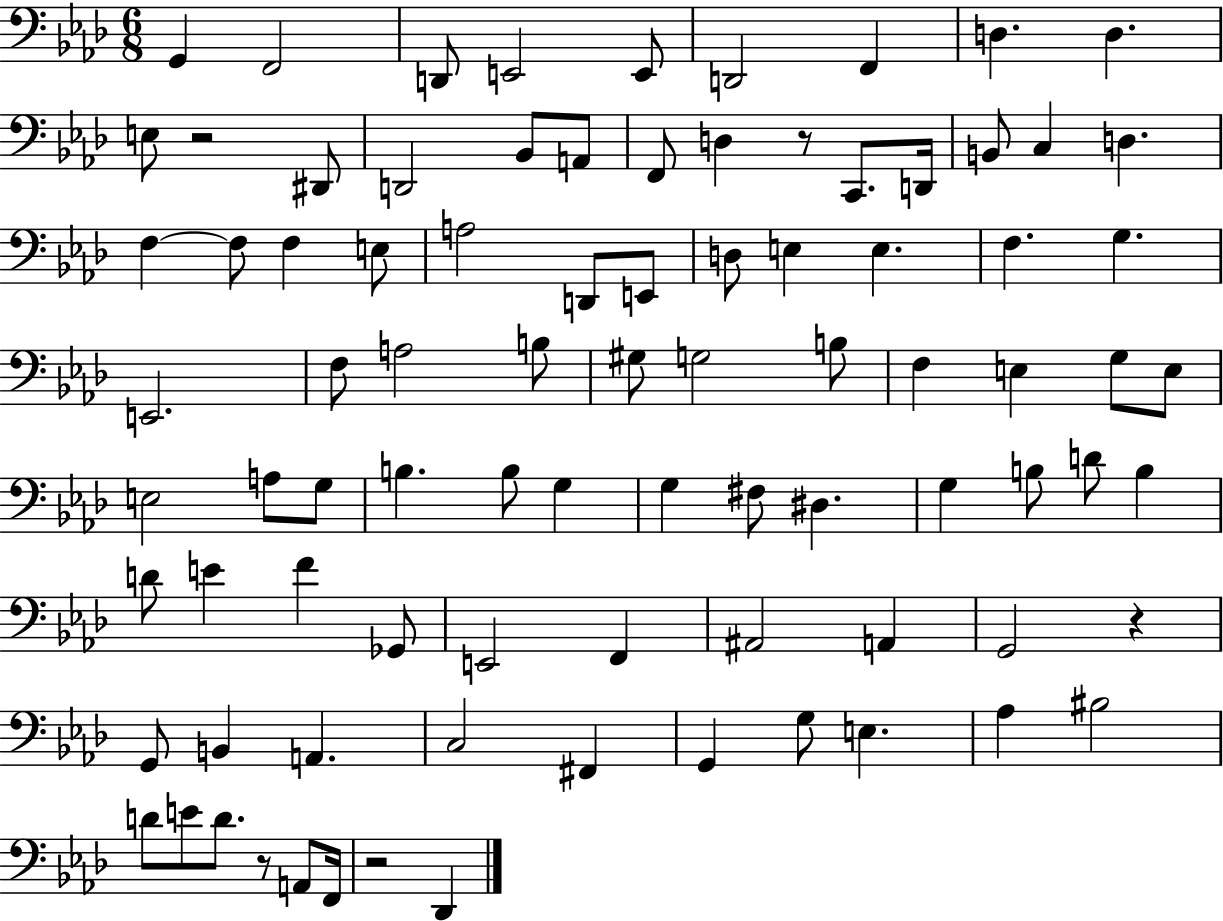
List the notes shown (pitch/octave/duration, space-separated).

G2/q F2/h D2/e E2/h E2/e D2/h F2/q D3/q. D3/q. E3/e R/h D#2/e D2/h Bb2/e A2/e F2/e D3/q R/e C2/e. D2/s B2/e C3/q D3/q. F3/q F3/e F3/q E3/e A3/h D2/e E2/e D3/e E3/q E3/q. F3/q. G3/q. E2/h. F3/e A3/h B3/e G#3/e G3/h B3/e F3/q E3/q G3/e E3/e E3/h A3/e G3/e B3/q. B3/e G3/q G3/q F#3/e D#3/q. G3/q B3/e D4/e B3/q D4/e E4/q F4/q Gb2/e E2/h F2/q A#2/h A2/q G2/h R/q G2/e B2/q A2/q. C3/h F#2/q G2/q G3/e E3/q. Ab3/q B#3/h D4/e E4/e D4/e. R/e A2/e F2/s R/h Db2/q